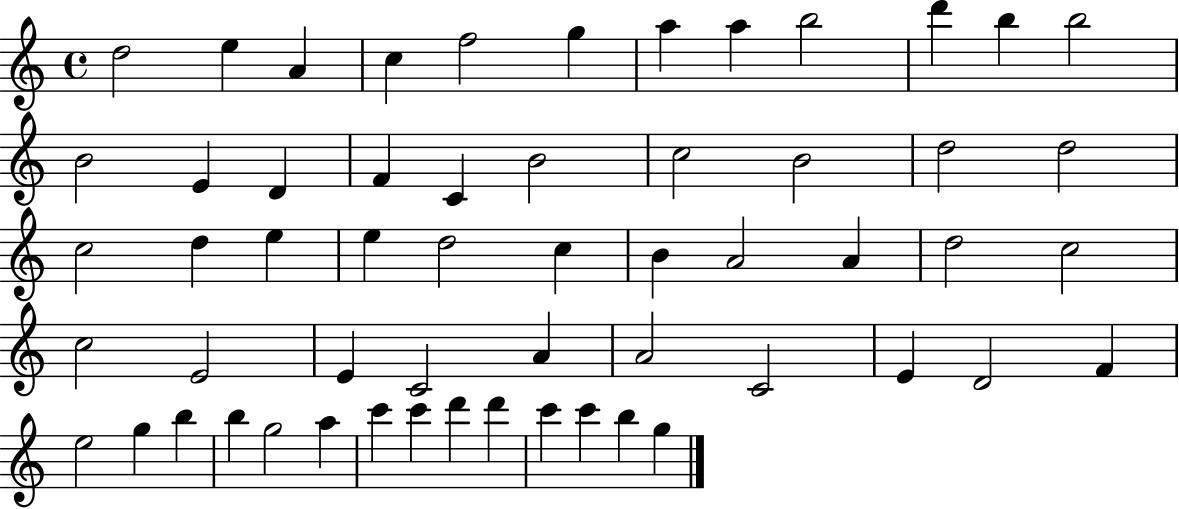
{
  \clef treble
  \time 4/4
  \defaultTimeSignature
  \key c \major
  d''2 e''4 a'4 | c''4 f''2 g''4 | a''4 a''4 b''2 | d'''4 b''4 b''2 | \break b'2 e'4 d'4 | f'4 c'4 b'2 | c''2 b'2 | d''2 d''2 | \break c''2 d''4 e''4 | e''4 d''2 c''4 | b'4 a'2 a'4 | d''2 c''2 | \break c''2 e'2 | e'4 c'2 a'4 | a'2 c'2 | e'4 d'2 f'4 | \break e''2 g''4 b''4 | b''4 g''2 a''4 | c'''4 c'''4 d'''4 d'''4 | c'''4 c'''4 b''4 g''4 | \break \bar "|."
}